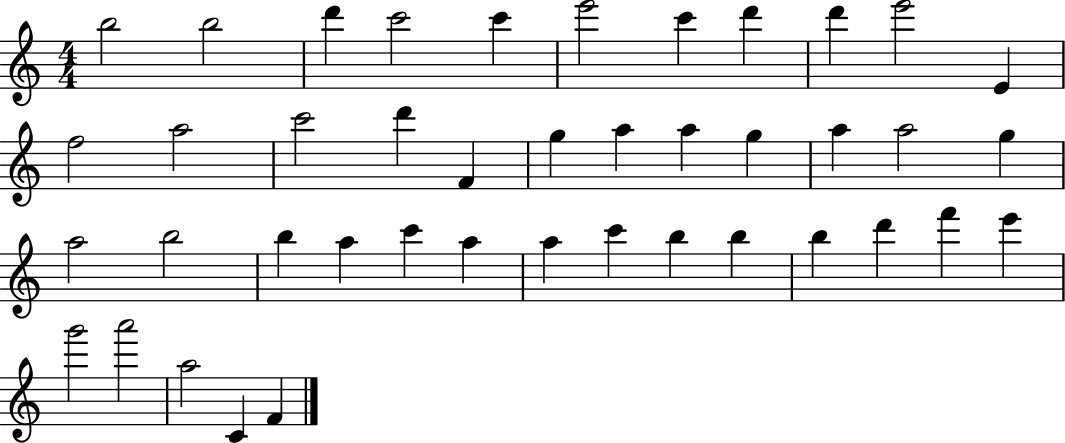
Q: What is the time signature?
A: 4/4